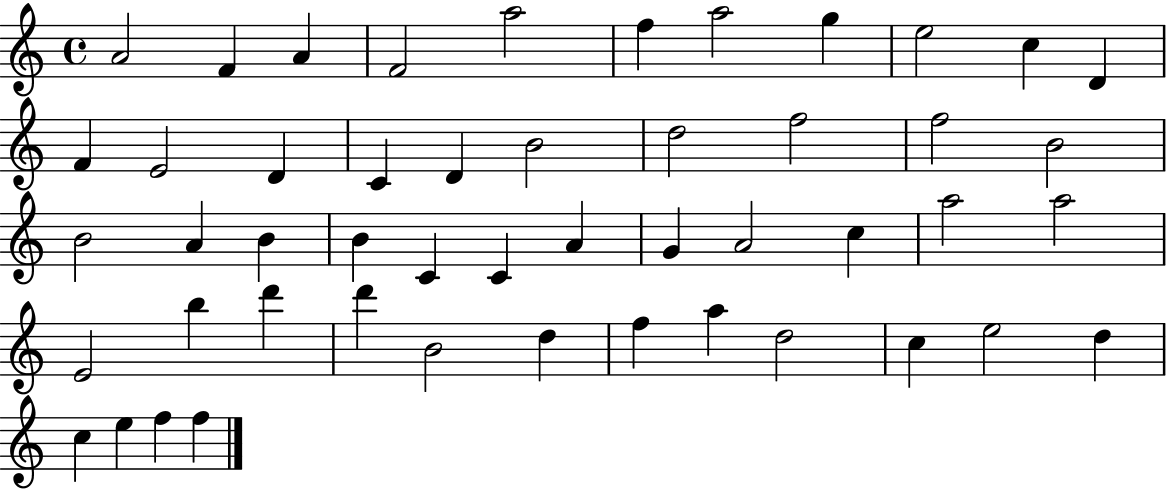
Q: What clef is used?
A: treble